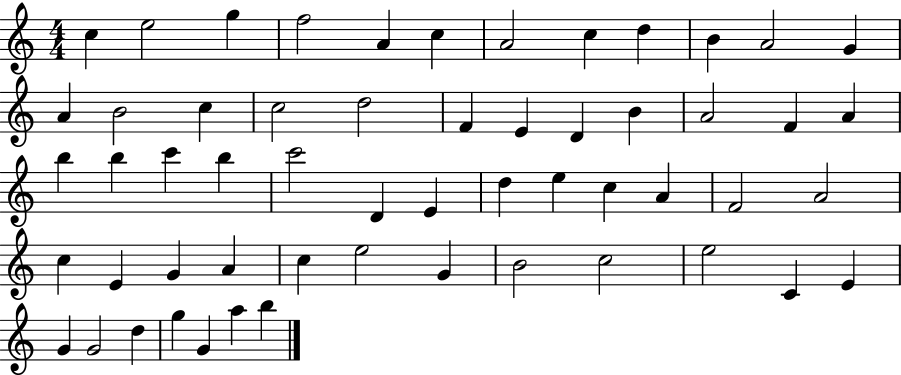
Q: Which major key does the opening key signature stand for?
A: C major